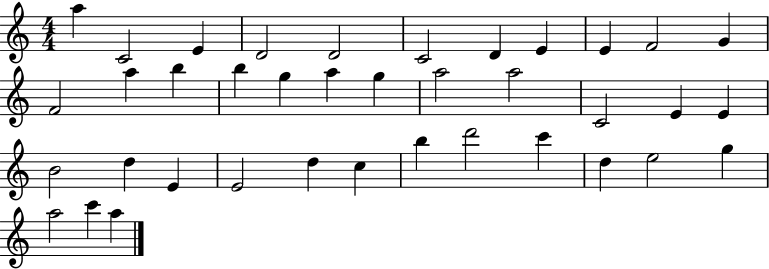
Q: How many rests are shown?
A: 0